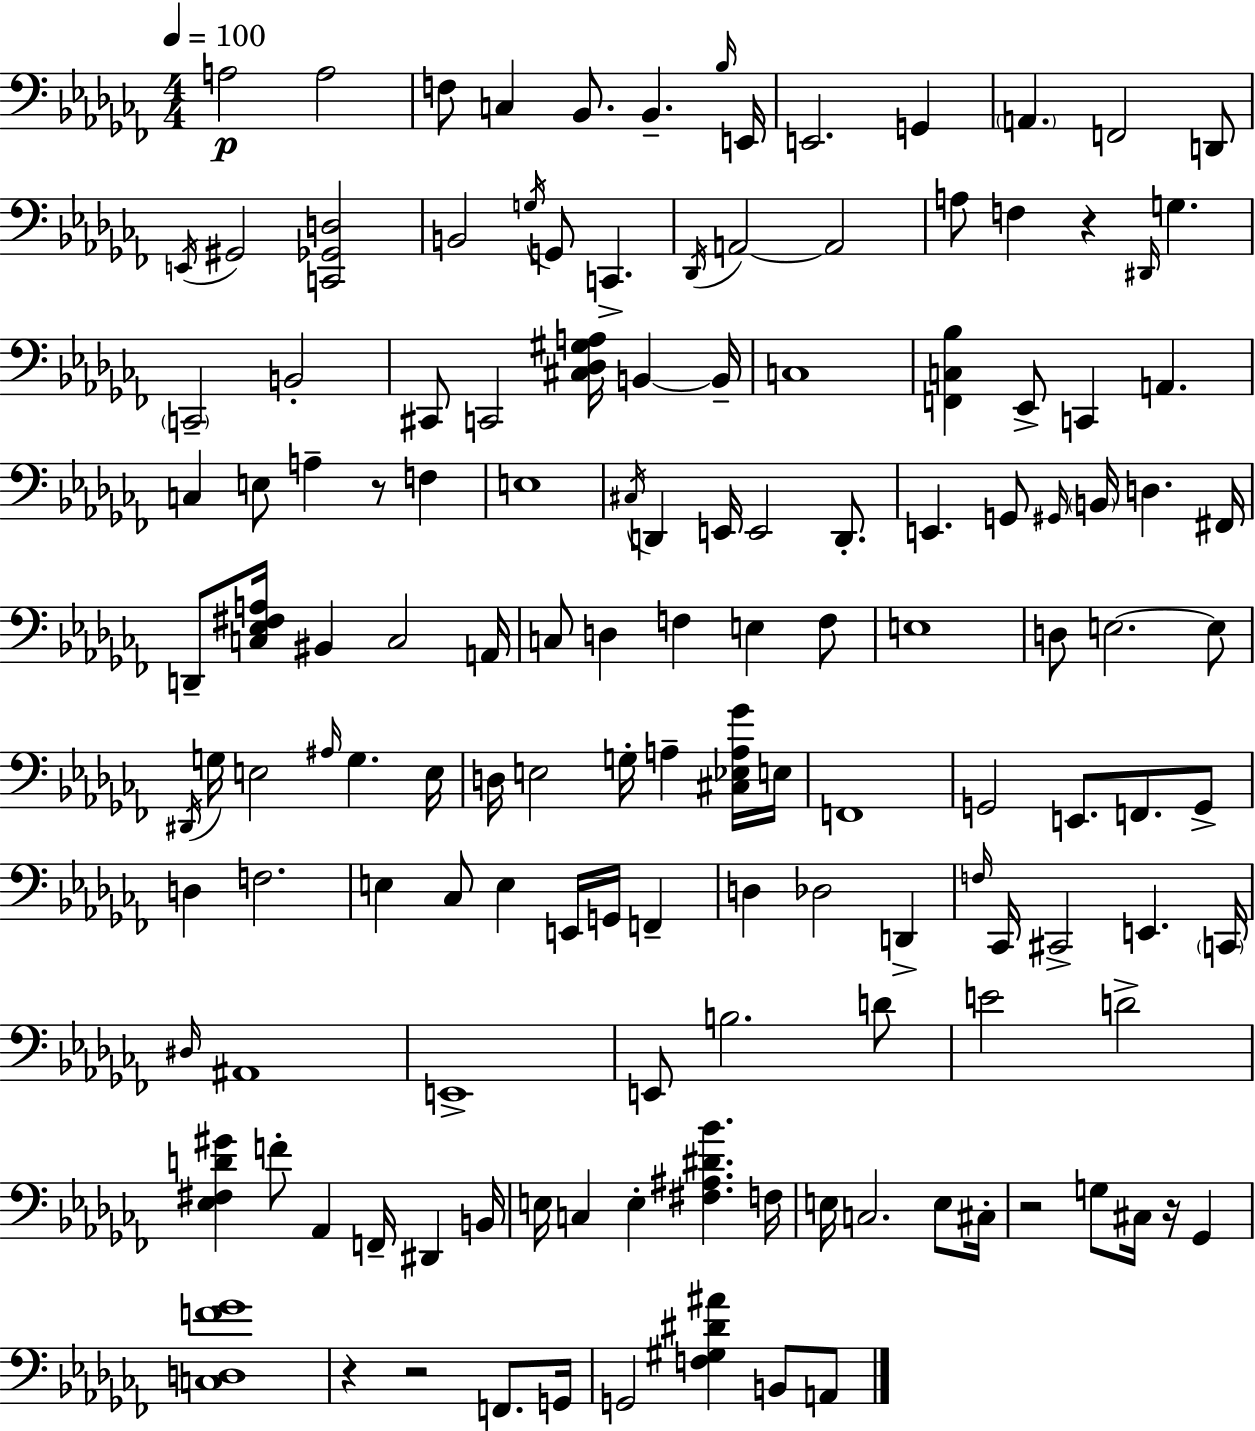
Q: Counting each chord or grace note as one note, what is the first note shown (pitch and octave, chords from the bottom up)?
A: A3